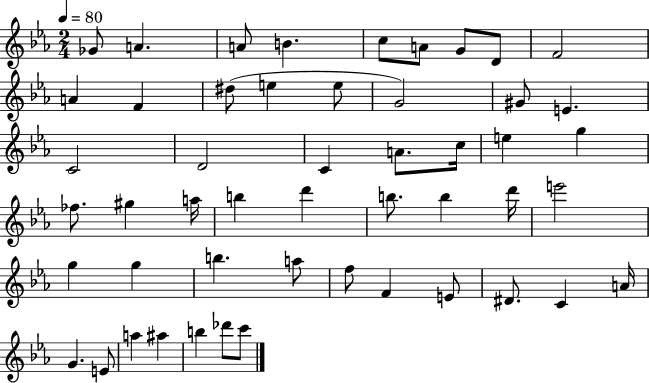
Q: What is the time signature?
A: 2/4